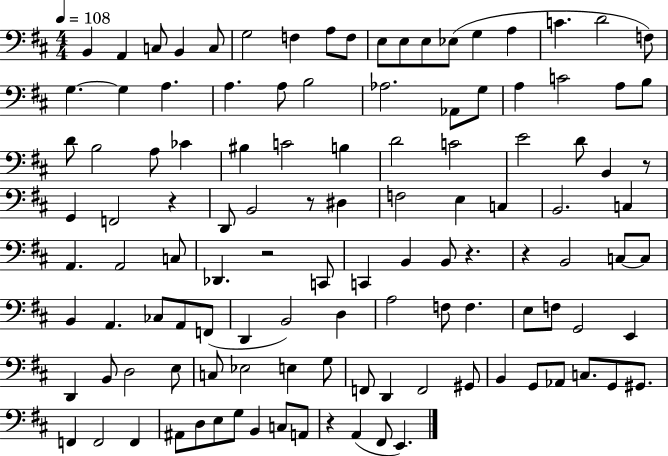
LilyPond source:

{
  \clef bass
  \numericTimeSignature
  \time 4/4
  \key d \major
  \tempo 4 = 108
  b,4 a,4 c8 b,4 c8 | g2 f4 a8 f8 | e8 e8 e8 ees8( g4 a4 | c'4. d'2 f8) | \break g4.~ g4 a4. | a4. a8 b2 | aes2. aes,8 g8 | a4 c'2 a8 b8 | \break d'8 b2 a8 ces'4 | bis4 c'2 b4 | d'2 c'2 | e'2 d'8 b,4 r8 | \break g,4 f,2 r4 | d,8 b,2 r8 dis4 | f2 e4 c4 | b,2. c4 | \break a,4. a,2 c8 | des,4. r2 c,8 | c,4 b,4 b,8 r4. | r4 b,2 c8~ c8 | \break b,4 a,4. ces8 a,8 f,8( | d,4 b,2) d4 | a2 f8 f4. | e8 f8 g,2 e,4 | \break d,4 b,8 d2 e8 | c8 ees2 e4 g8 | f,8 d,4 f,2 gis,8 | b,4 g,8 aes,8 c8. g,8 gis,8. | \break f,4 f,2 f,4 | ais,8 d8 e8 g8 b,4 c8 a,8 | r4 a,4( fis,8 e,4.) | \bar "|."
}